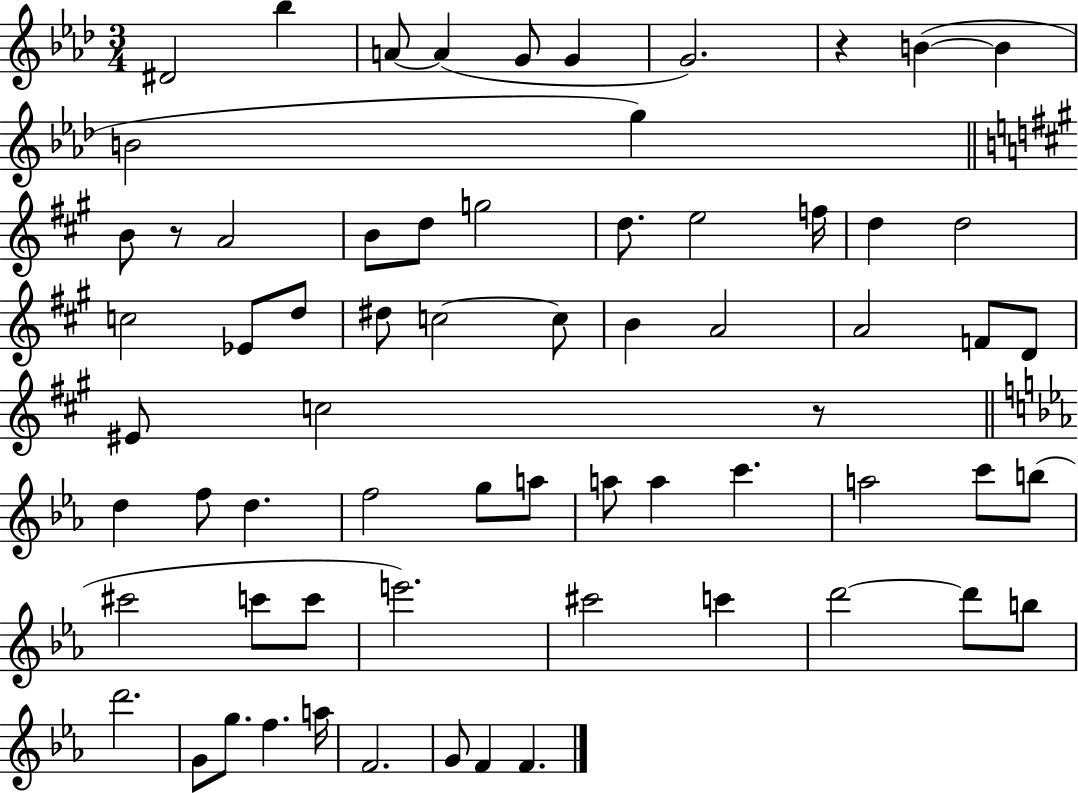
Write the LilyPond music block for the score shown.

{
  \clef treble
  \numericTimeSignature
  \time 3/4
  \key aes \major
  dis'2 bes''4 | a'8~ a'4( g'8 g'4 | g'2.) | r4 b'4~( b'4 | \break b'2 g''4) | \bar "||" \break \key a \major b'8 r8 a'2 | b'8 d''8 g''2 | d''8. e''2 f''16 | d''4 d''2 | \break c''2 ees'8 d''8 | dis''8 c''2~ c''8 | b'4 a'2 | a'2 f'8 d'8 | \break eis'8 c''2 r8 | \bar "||" \break \key ees \major d''4 f''8 d''4. | f''2 g''8 a''8 | a''8 a''4 c'''4. | a''2 c'''8 b''8( | \break cis'''2 c'''8 c'''8 | e'''2.) | cis'''2 c'''4 | d'''2~ d'''8 b''8 | \break d'''2. | g'8 g''8. f''4. a''16 | f'2. | g'8 f'4 f'4. | \break \bar "|."
}